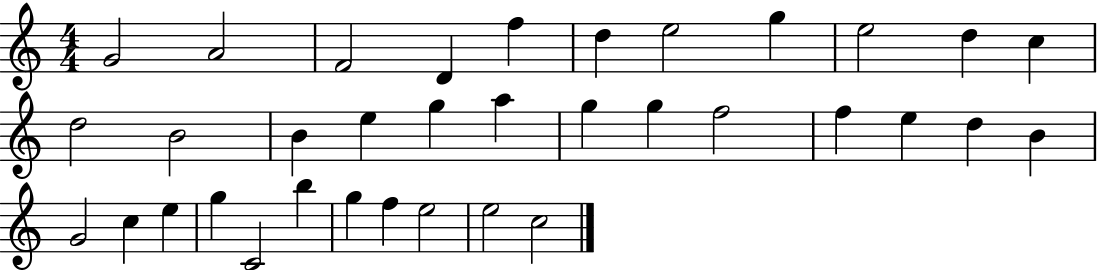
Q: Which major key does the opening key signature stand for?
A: C major